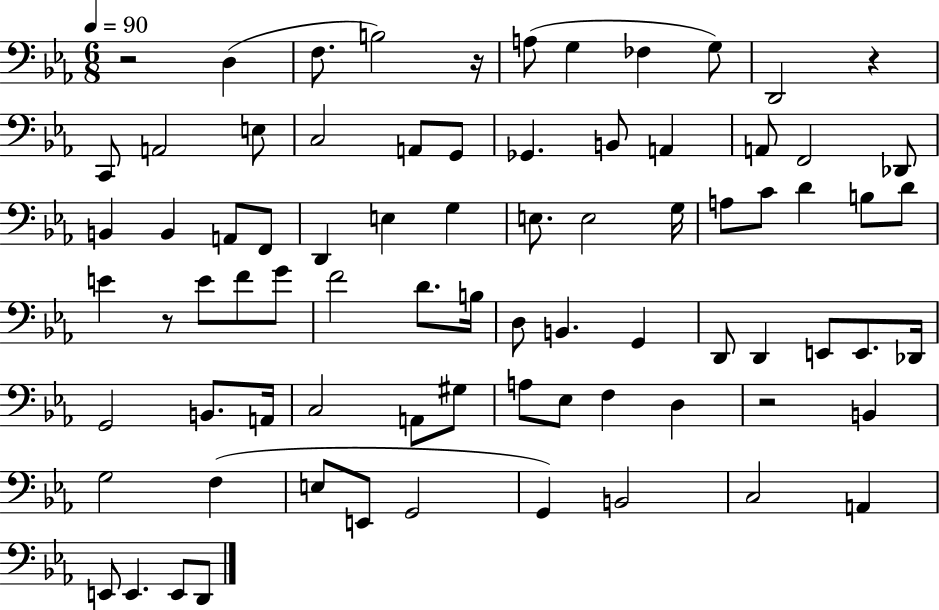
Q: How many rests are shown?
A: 5